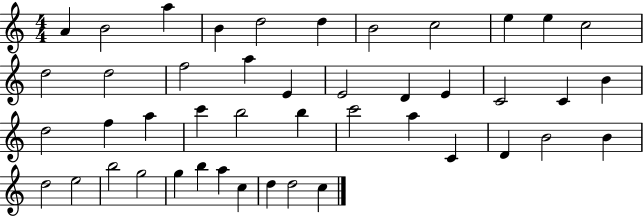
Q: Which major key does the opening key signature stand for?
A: C major